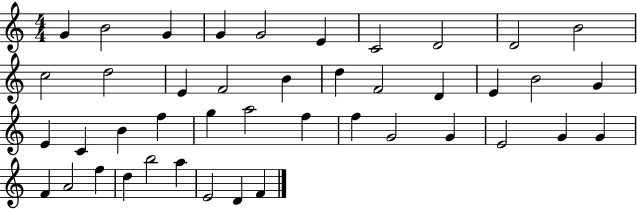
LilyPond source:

{
  \clef treble
  \numericTimeSignature
  \time 4/4
  \key c \major
  g'4 b'2 g'4 | g'4 g'2 e'4 | c'2 d'2 | d'2 b'2 | \break c''2 d''2 | e'4 f'2 b'4 | d''4 f'2 d'4 | e'4 b'2 g'4 | \break e'4 c'4 b'4 f''4 | g''4 a''2 f''4 | f''4 g'2 g'4 | e'2 g'4 g'4 | \break f'4 a'2 f''4 | d''4 b''2 a''4 | e'2 d'4 f'4 | \bar "|."
}